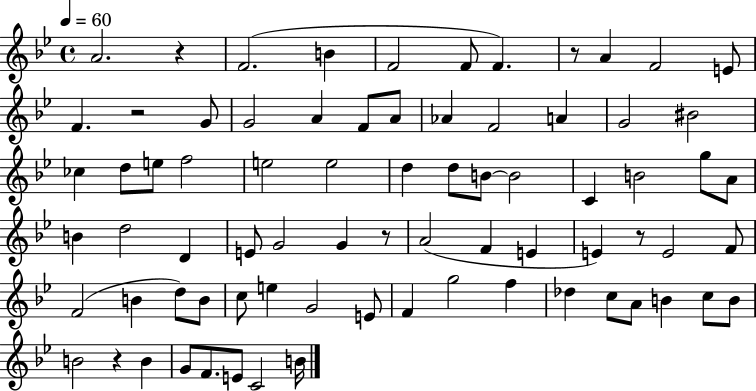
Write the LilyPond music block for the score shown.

{
  \clef treble
  \time 4/4
  \defaultTimeSignature
  \key bes \major
  \tempo 4 = 60
  a'2. r4 | f'2.( b'4 | f'2 f'8 f'4.) | r8 a'4 f'2 e'8 | \break f'4. r2 g'8 | g'2 a'4 f'8 a'8 | aes'4 f'2 a'4 | g'2 bis'2 | \break ces''4 d''8 e''8 f''2 | e''2 e''2 | d''4 d''8 b'8~ b'2 | c'4 b'2 g''8 a'8 | \break b'4 d''2 d'4 | e'8 g'2 g'4 r8 | a'2( f'4 e'4 | e'4) r8 e'2 f'8 | \break f'2( b'4 d''8) b'8 | c''8 e''4 g'2 e'8 | f'4 g''2 f''4 | des''4 c''8 a'8 b'4 c''8 b'8 | \break b'2 r4 b'4 | g'8 f'8. e'8 c'2 b'16 | \bar "|."
}